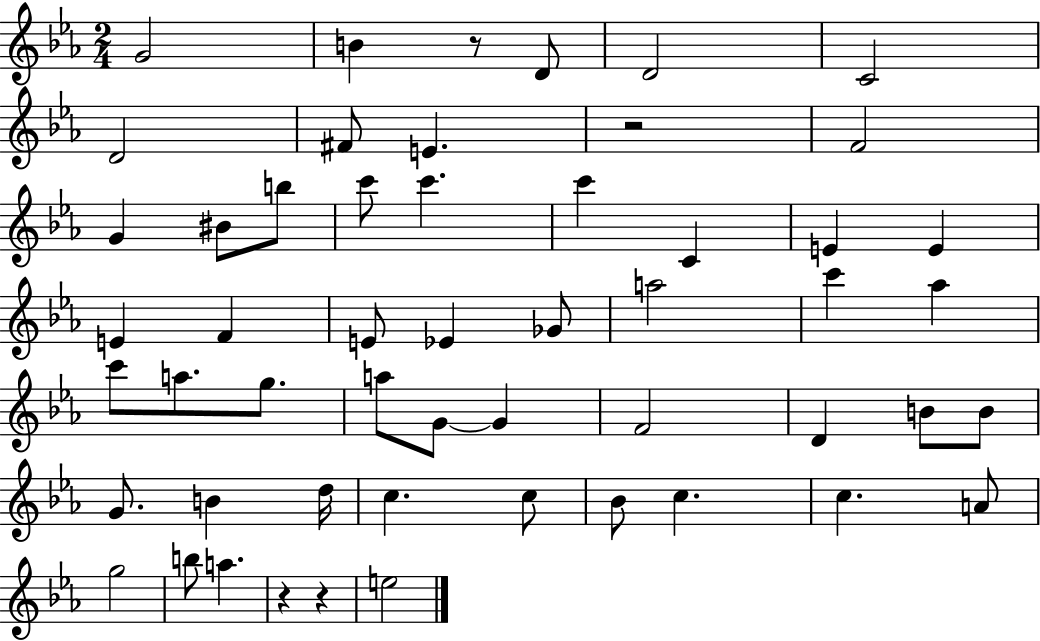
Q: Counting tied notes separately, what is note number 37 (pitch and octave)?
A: G4